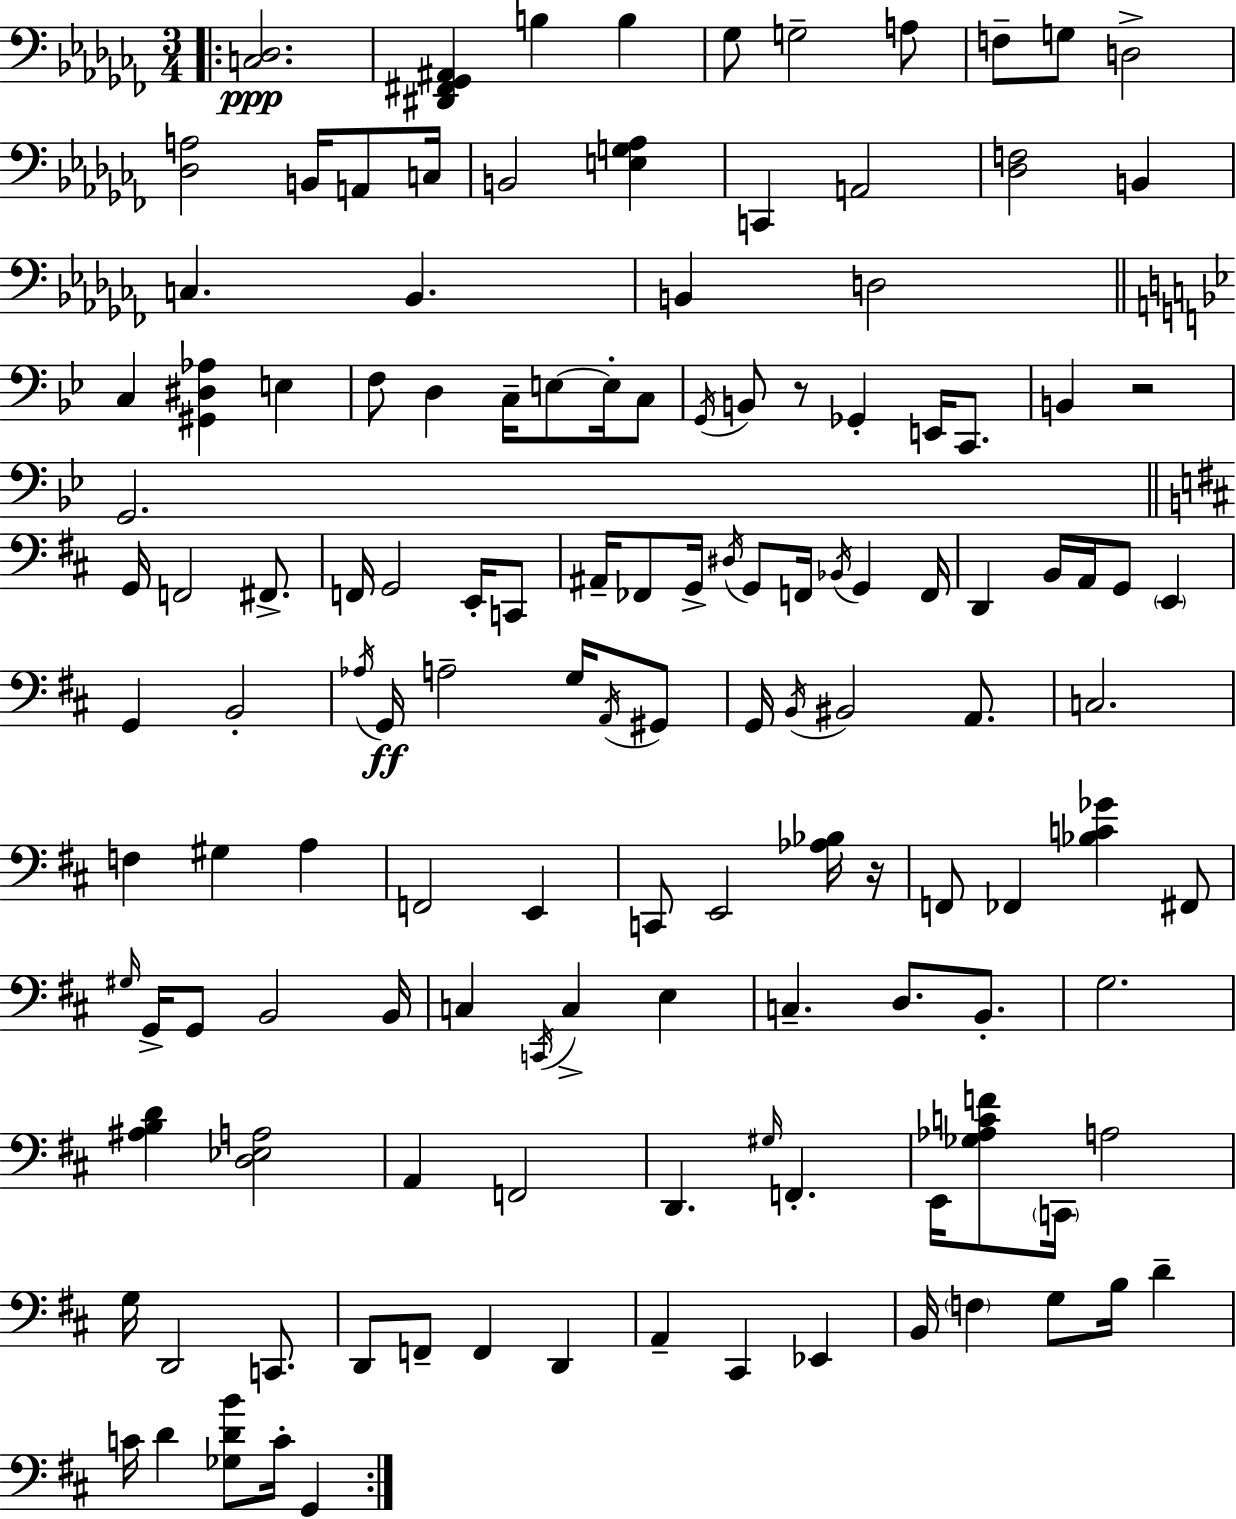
[C3,Db3]/h. [D#2,F#2,Gb2,A#2]/q B3/q B3/q Gb3/e G3/h A3/e F3/e G3/e D3/h [Db3,A3]/h B2/s A2/e C3/s B2/h [E3,G3,Ab3]/q C2/q A2/h [Db3,F3]/h B2/q C3/q. Bb2/q. B2/q D3/h C3/q [G#2,D#3,Ab3]/q E3/q F3/e D3/q C3/s E3/e E3/s C3/e {G2/s} B2/e R/e Gb2/q E2/s C2/e. B2/q R/h G2/h. G2/s F2/h F#2/e. F2/s G2/h E2/s C2/e A#2/s Fb2/e G2/s {D#3/s} G2/e F2/s {Bb2/s} G2/q F2/s D2/q B2/s A2/s G2/e E2/q G2/q B2/h {Ab3/s} G2/s A3/h G3/s {A2/s} G#2/e G2/s {B2/s} B#2/h A2/e. C3/h. F3/q G#3/q A3/q F2/h E2/q C2/e E2/h [Ab3,Bb3]/s R/s F2/e Fb2/q [Bb3,C4,Gb4]/q F#2/e {G#3/s} G2/s G2/e B2/h B2/s C3/q {C2/s} C3/q E3/q C3/q. D3/e. B2/e. G3/h. [A#3,B3,D4]/q [D3,Eb3,A3]/h A2/q F2/h D2/q. {G#3/s} F2/q. E2/s [Gb3,Ab3,C4,F4]/e C2/s A3/h G3/s D2/h C2/e. D2/e F2/e F2/q D2/q A2/q C#2/q Eb2/q B2/s F3/q G3/e B3/s D4/q C4/s D4/q [Gb3,D4,B4]/e C4/s G2/q